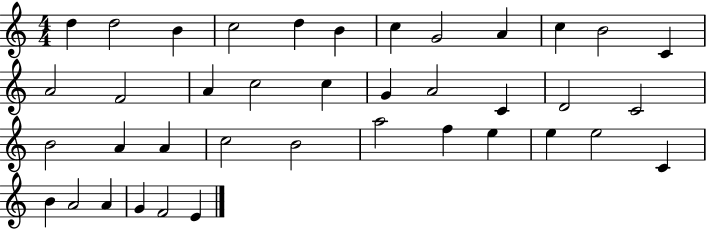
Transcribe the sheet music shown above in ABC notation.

X:1
T:
M:4/4
L:1/8
K:C
d2 d4 B2 | c4 d2 B2 | c2 G4 A2 | c2 B4 C2 |
A4 F4 | A2 c4 c2 | G2 A4 C2 | D4 C4 |
B4 A2 A2 | c4 B4 | a4 f2 e2 | e2 e4 C2 |
B2 A4 A2 | G2 F4 E2 |]